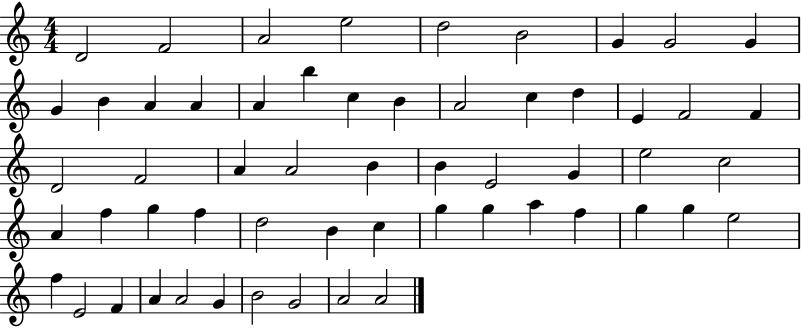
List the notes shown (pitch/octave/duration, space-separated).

D4/h F4/h A4/h E5/h D5/h B4/h G4/q G4/h G4/q G4/q B4/q A4/q A4/q A4/q B5/q C5/q B4/q A4/h C5/q D5/q E4/q F4/h F4/q D4/h F4/h A4/q A4/h B4/q B4/q E4/h G4/q E5/h C5/h A4/q F5/q G5/q F5/q D5/h B4/q C5/q G5/q G5/q A5/q F5/q G5/q G5/q E5/h F5/q E4/h F4/q A4/q A4/h G4/q B4/h G4/h A4/h A4/h